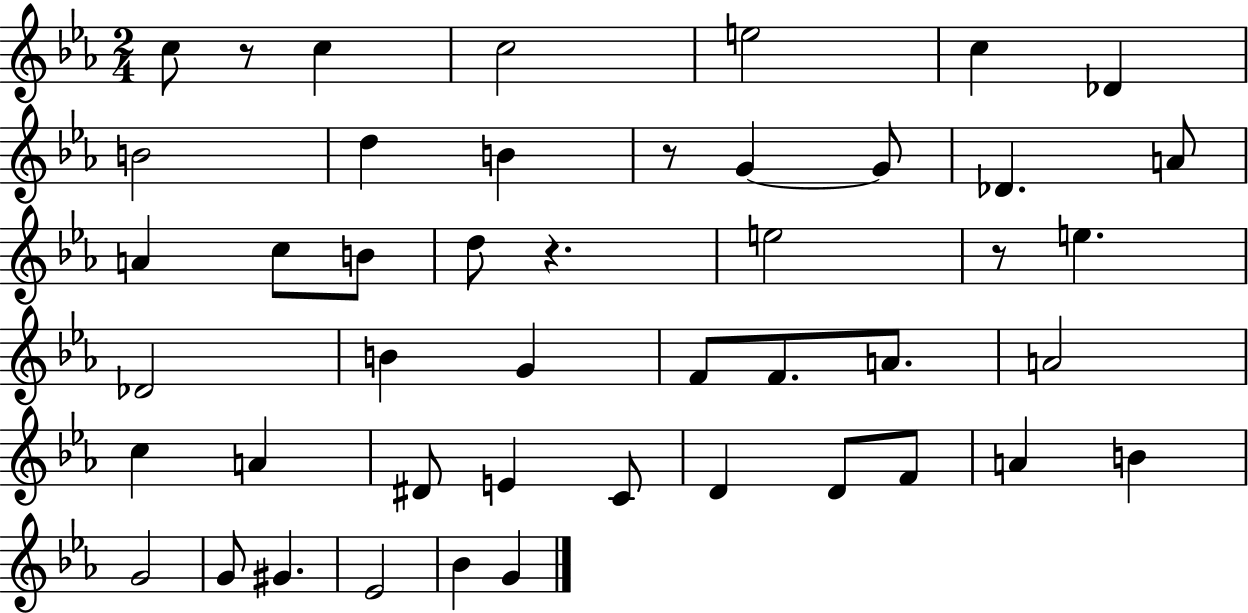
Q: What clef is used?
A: treble